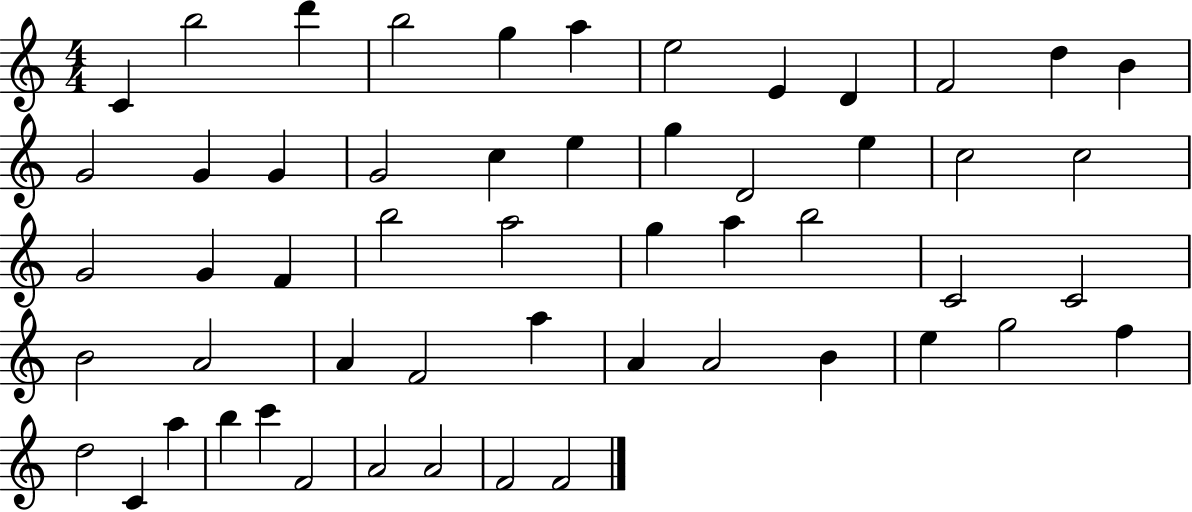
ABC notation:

X:1
T:
M:4/4
L:1/8
K:C
C2 b4 d'2 | b4 g2 a2 | e4 E2 D2 | F4 d2 B2 |
G4 G2 G2 | G4 c2 e2 | g2 D4 e2 | c4 c4 |
G4 G2 F2 | b4 a4 | g2 a2 b4 | C4 C4 |
B4 A4 | A2 F4 a2 | A2 A4 B2 | e2 g4 f2 |
d4 C2 a2 | b2 c'2 F4 | A4 A4 | F4 F4 |]